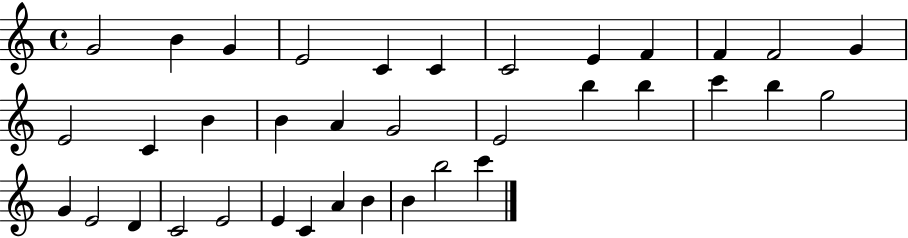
X:1
T:
M:C
L:1/8
K:C
G4 B2 G2 | E4 C2 C2 | C4 E2 F2 | F2 F4 G2 |
E4 C2 B2 | B2 A2 G4 | E4 b2 b2 | c'2 b2 g4 |
G2 E4 D2 | C4 E4 | E2 C2 A2 B2 | B2 b4 c'2 |]